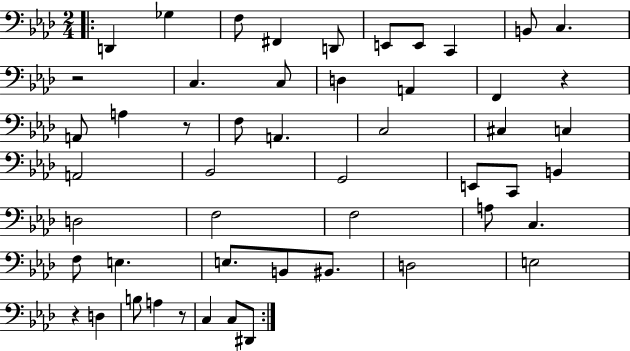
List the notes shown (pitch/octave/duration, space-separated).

D2/q Gb3/q F3/e F#2/q D2/e E2/e E2/e C2/q B2/e C3/q. R/h C3/q. C3/e D3/q A2/q F2/q R/q A2/e A3/q R/e F3/e A2/q. C3/h C#3/q C3/q A2/h Bb2/h G2/h E2/e C2/e B2/q D3/h F3/h F3/h A3/e C3/q. F3/e E3/q. E3/e. B2/e B#2/e. D3/h E3/h R/q D3/q B3/e A3/q R/e C3/q C3/e D#2/e